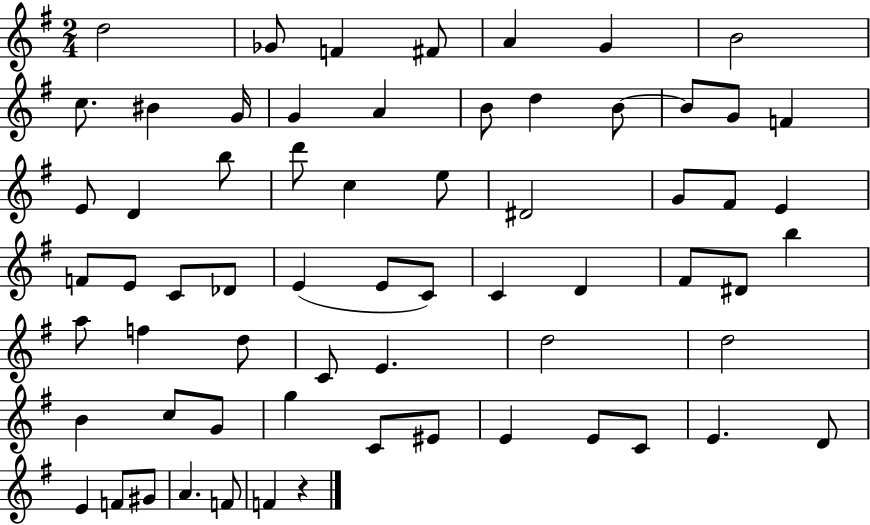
X:1
T:
M:2/4
L:1/8
K:G
d4 | _G =F2 ^F | A2 G2 | B4 |
c3/2 ^B2 G/2 | G2 A2 | B d2 B- | B G =F2 |
E D2 b | d' c2 e | ^D4 | G F E2 |
=F E C _D | (E2 E C) | C2 D2 | F ^D b2 |
a =f2 d | C E3 | d4 | d4 |
B2 c G | g2 C ^E | E2 E C | E3 D |
E2 =F ^G | A3 =F | =F2 z2 |]